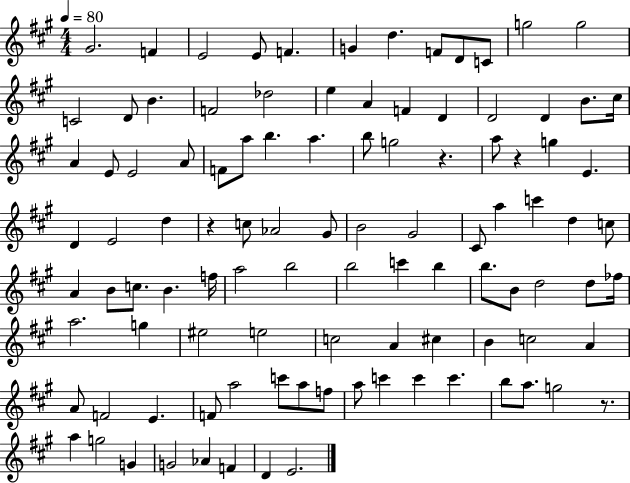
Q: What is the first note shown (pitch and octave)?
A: G#4